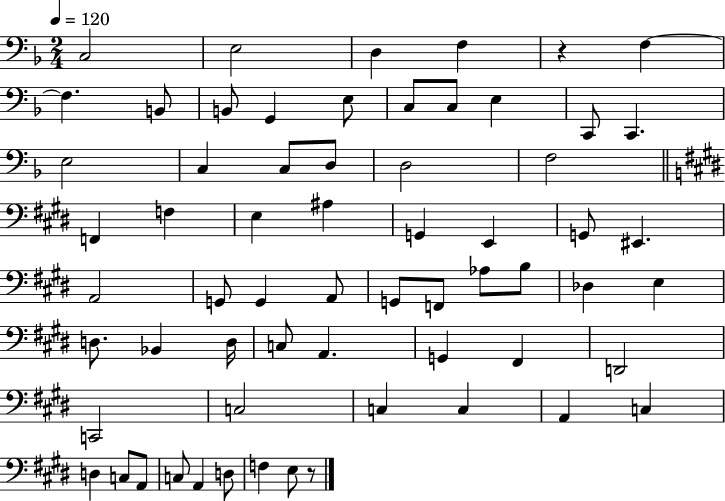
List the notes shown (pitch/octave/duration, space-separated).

C3/h E3/h D3/q F3/q R/q F3/q F3/q. B2/e B2/e G2/q E3/e C3/e C3/e E3/q C2/e C2/q. E3/h C3/q C3/e D3/e D3/h F3/h F2/q F3/q E3/q A#3/q G2/q E2/q G2/e E#2/q. A2/h G2/e G2/q A2/e G2/e F2/e Ab3/e B3/e Db3/q E3/q D3/e. Bb2/q D3/s C3/e A2/q. G2/q F#2/q D2/h C2/h C3/h C3/q C3/q A2/q C3/q D3/q C3/e A2/e C3/e A2/q D3/e F3/q E3/e R/e